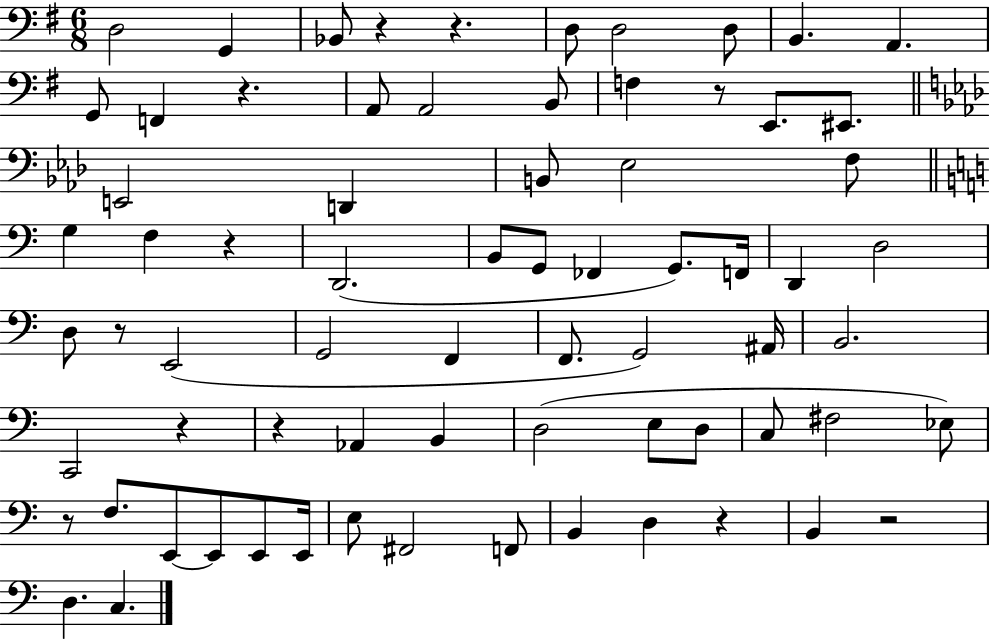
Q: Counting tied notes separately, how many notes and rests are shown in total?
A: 72